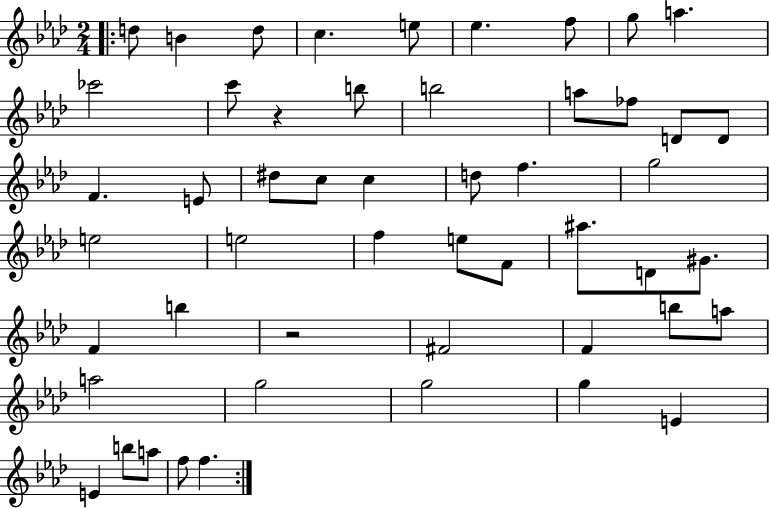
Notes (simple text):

D5/e B4/q D5/e C5/q. E5/e Eb5/q. F5/e G5/e A5/q. Cb6/h C6/e R/q B5/e B5/h A5/e Fb5/e D4/e D4/e F4/q. E4/e D#5/e C5/e C5/q D5/e F5/q. G5/h E5/h E5/h F5/q E5/e F4/e A#5/e. D4/e G#4/e. F4/q B5/q R/h F#4/h F4/q B5/e A5/e A5/h G5/h G5/h G5/q E4/q E4/q B5/e A5/e F5/e F5/q.